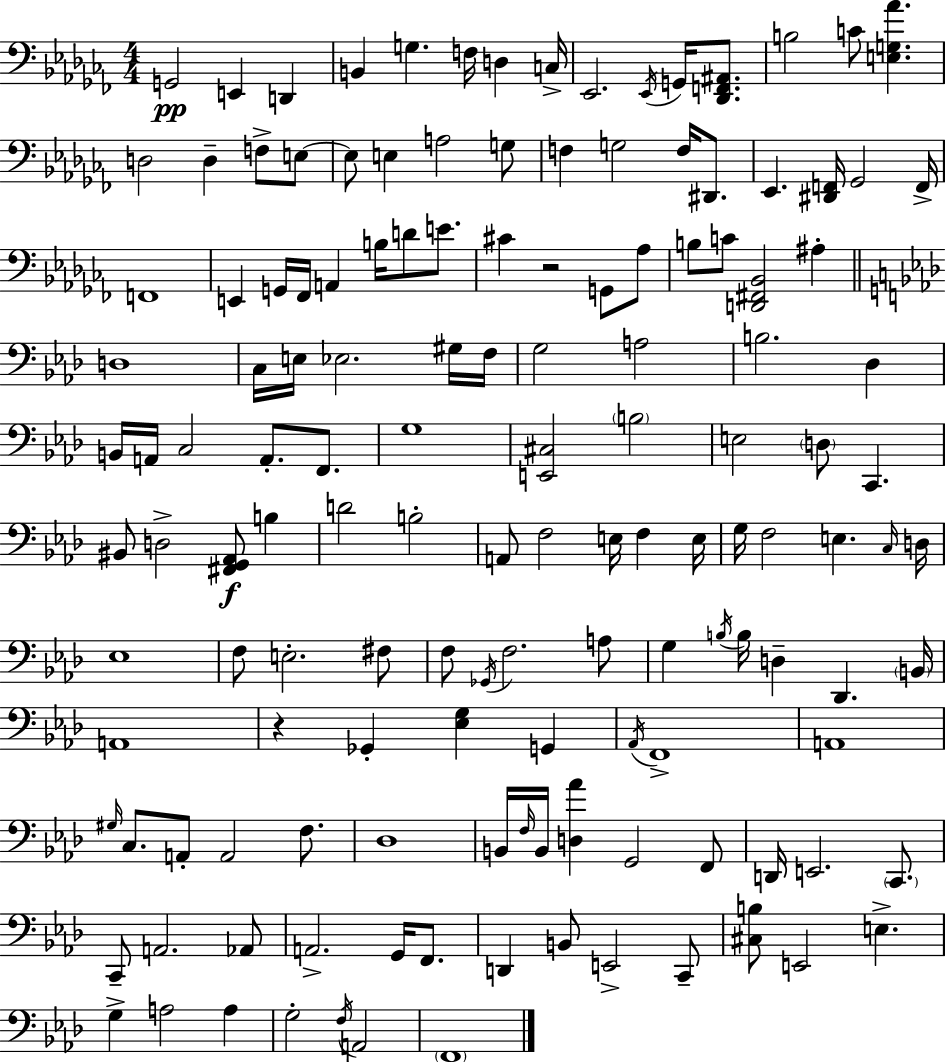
X:1
T:
M:4/4
L:1/8
K:Abm clef=bass
!pp!=G,,4 =E,,2 =D,,2 | =B,,2 =G,3 =F,/2 =D,2 !accent!=C,/2 | E,,6 {/E,,/2} =G,,/2 [D,,=F,,^A,,]3/2 | =B,4 =C [=E,=G,A]3 |
=D,4 !tenuto!=D,2 !accent!=F, =E,- | =E, =E,2 =A,4 =G, | =F,2 =G,4 =F,/2 ^D,,3/2 | E,,3 [^D,,=F,,]/2 G,,4 !accent!=F,,/2 |
=F,,8 | =E,,2 =G,,/2 F,,/2 =A,,2 =B,/2 =D =E3/2 | ^C2 z4 =G,, A, | =B, =C [=D,,^F,,_B,,]4 .^A,2 ||
K:Ab clef=bass
=D,8 | C,/2 =E,/2 _E,6 ^G,/2 F,/2 | G,4 =A,4 | =B,6 D,2 |
=B,,/2 =A,,/2 C,4 .=A,,3/2 F,,3/2 | G,8 | [=E,,^C,]4 =B,4 | =E,4 =D, C,,3 |
^B,, !accent!=D,4 !f![^F,,G,,A,,] =B,2 | =D4 .=B,4 | =A,, F,4 =E,/2 F,2 =E,/2 | G,/2 F,4 =E,3 {C,/2} =D,/2 |
E,8 | F, .=E,6 ^F, | F, {/_G,,/2} F,6 =A, | G,2 {/=B,/2} =B,/2 !tenuto!=D,2 _D,,3 =B,,/2 |
=A,,8 | z2 ._G,,2 [E,=G,]2 =G,,2 | {/A,,/2} !accent!F,,8 | =A,,8 |
{^G,/2} C,3/2 .=A,, =A,,4 F,3/2 | D,8 | =B,,/2 {F,/2} =B,,/2 [=D,A]2 G,,4 F,, | =D,,/2 =E,,6 C,,3/2 |
!tenuto!C,, =A,,6 _A,, | !accent!=A,,6 G,,/2 F,,3/2 | =D,,2 =B,, !accent!=E,,4 !tenuto!C,, | [^C,=B,] =E,,4 !accent!=E,3 |
!accent!G,2 =A,4 =A,2 | .G,4 {/F,/2} =A,,4 | F,,8 |]